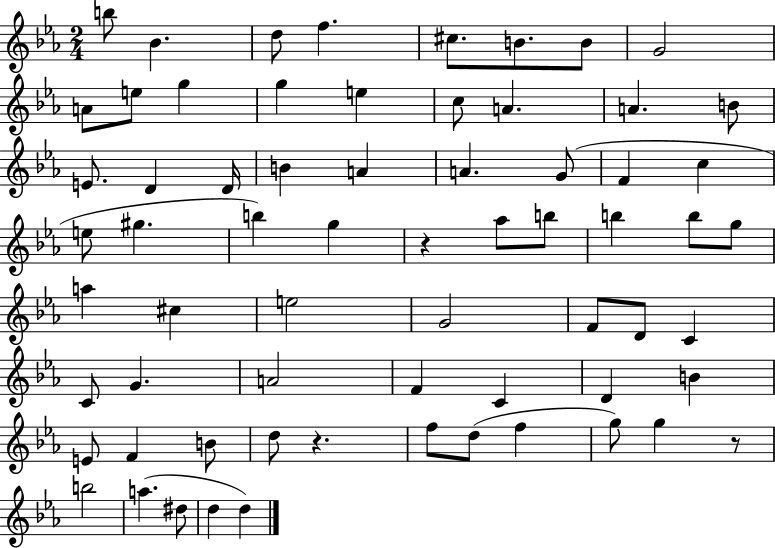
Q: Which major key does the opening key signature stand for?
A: Eb major